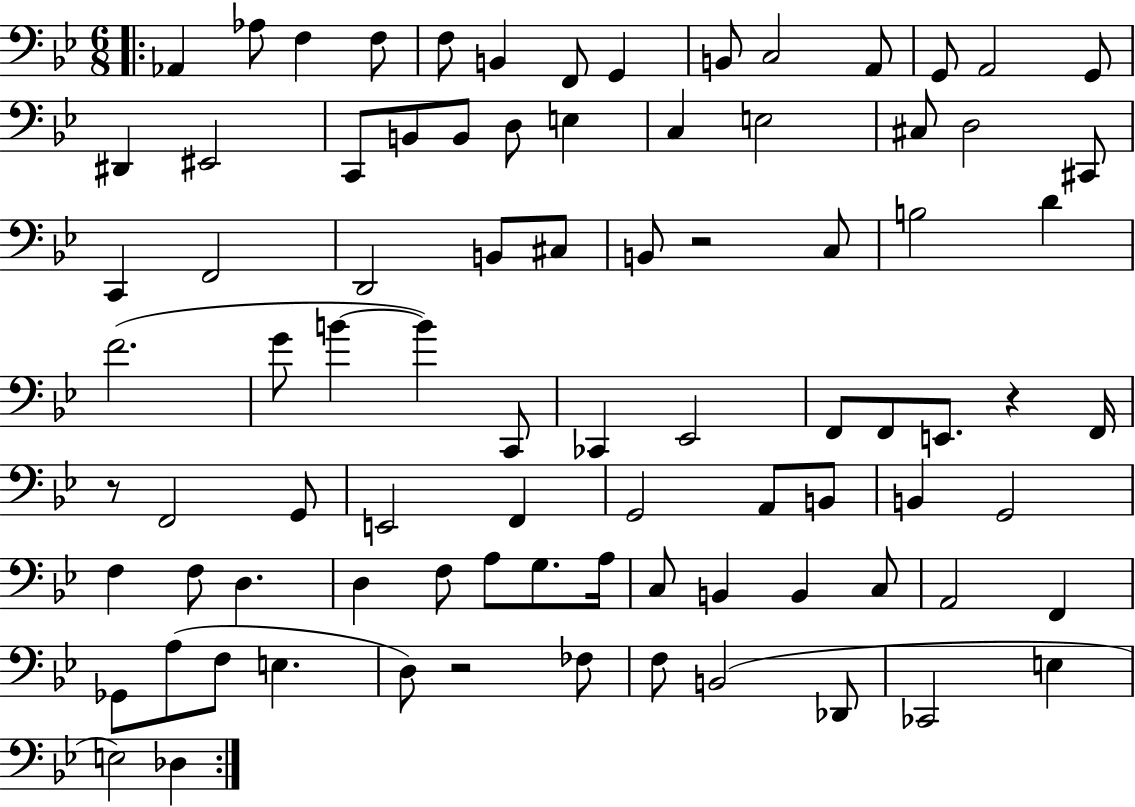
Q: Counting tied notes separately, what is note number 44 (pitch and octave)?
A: F2